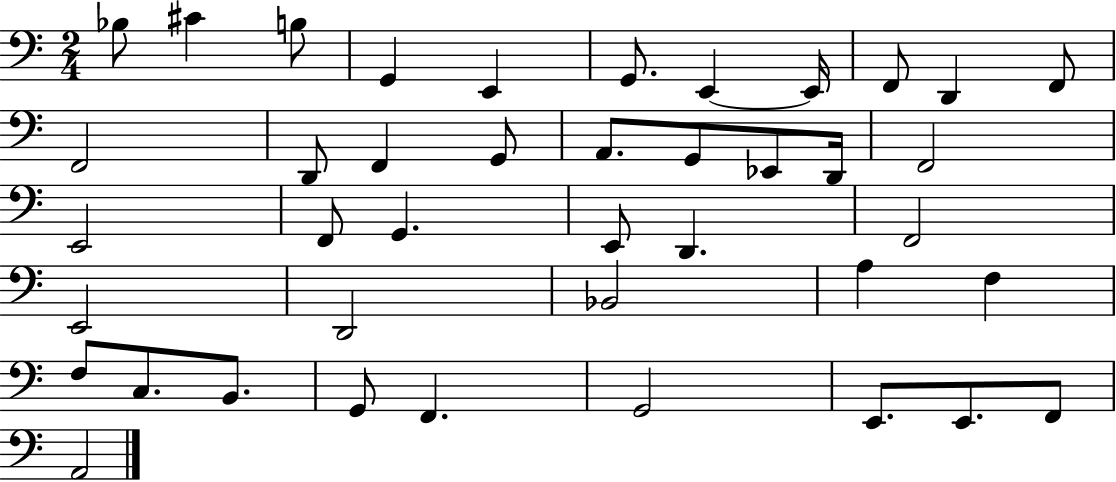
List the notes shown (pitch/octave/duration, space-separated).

Bb3/e C#4/q B3/e G2/q E2/q G2/e. E2/q E2/s F2/e D2/q F2/e F2/h D2/e F2/q G2/e A2/e. G2/e Eb2/e D2/s F2/h E2/h F2/e G2/q. E2/e D2/q. F2/h E2/h D2/h Bb2/h A3/q F3/q F3/e C3/e. B2/e. G2/e F2/q. G2/h E2/e. E2/e. F2/e A2/h